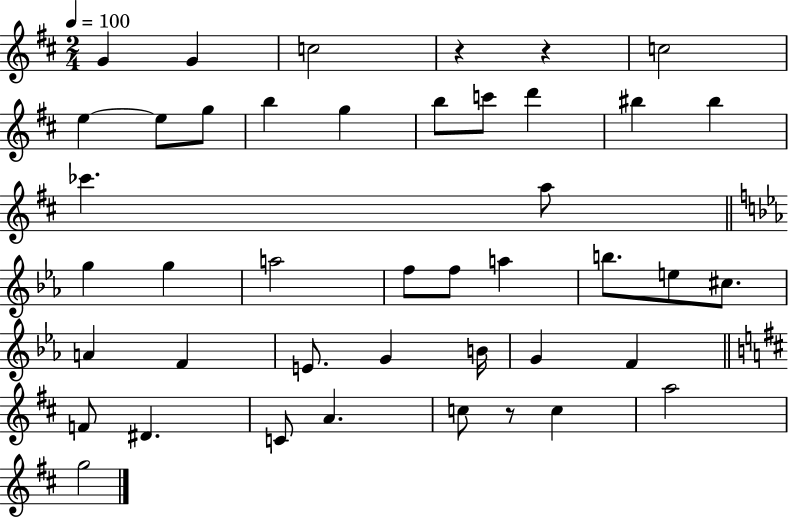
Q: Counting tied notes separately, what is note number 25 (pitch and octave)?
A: C#5